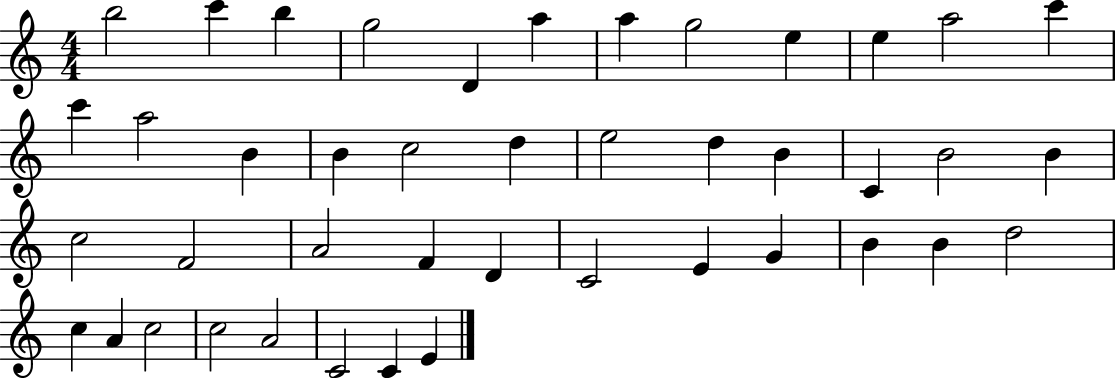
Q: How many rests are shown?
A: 0